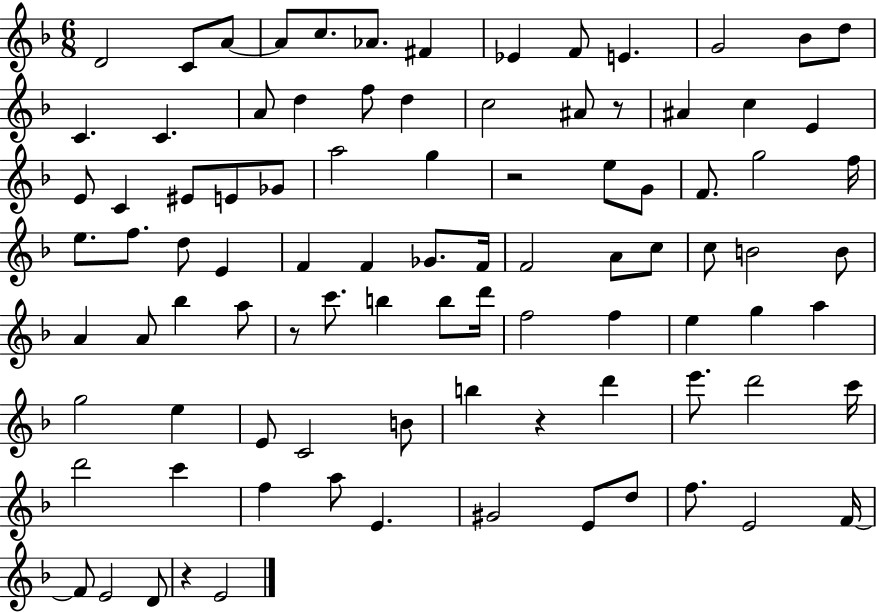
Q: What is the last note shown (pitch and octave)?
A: E4